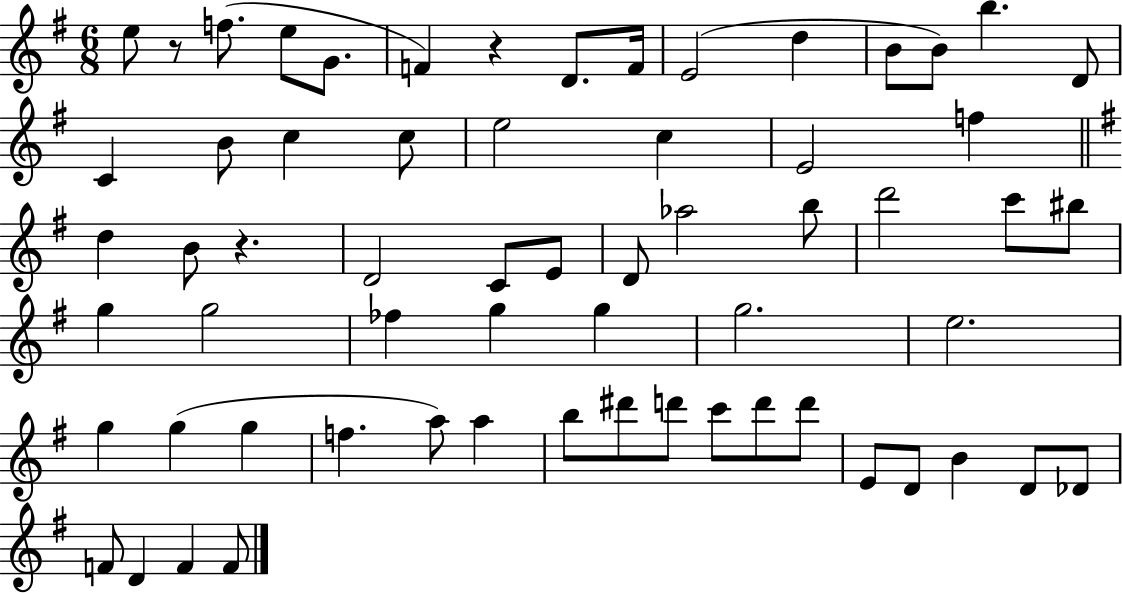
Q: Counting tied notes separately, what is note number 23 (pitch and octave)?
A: B4